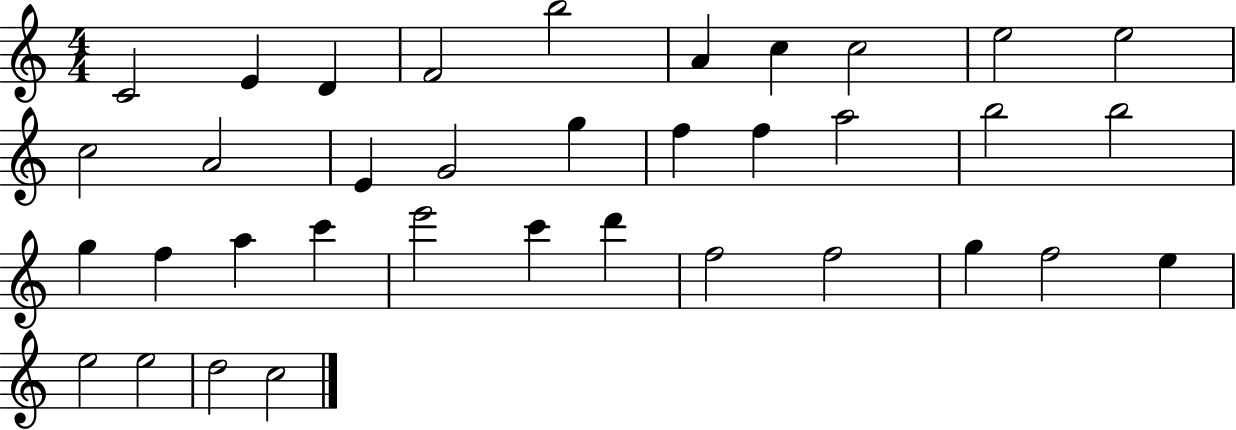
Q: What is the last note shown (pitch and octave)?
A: C5